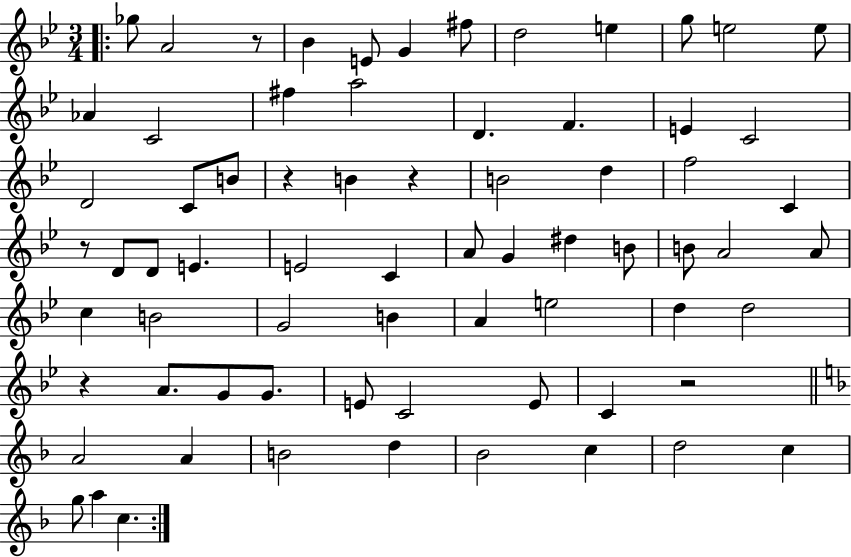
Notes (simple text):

Gb5/e A4/h R/e Bb4/q E4/e G4/q F#5/e D5/h E5/q G5/e E5/h E5/e Ab4/q C4/h F#5/q A5/h D4/q. F4/q. E4/q C4/h D4/h C4/e B4/e R/q B4/q R/q B4/h D5/q F5/h C4/q R/e D4/e D4/e E4/q. E4/h C4/q A4/e G4/q D#5/q B4/e B4/e A4/h A4/e C5/q B4/h G4/h B4/q A4/q E5/h D5/q D5/h R/q A4/e. G4/e G4/e. E4/e C4/h E4/e C4/q R/h A4/h A4/q B4/h D5/q Bb4/h C5/q D5/h C5/q G5/e A5/q C5/q.